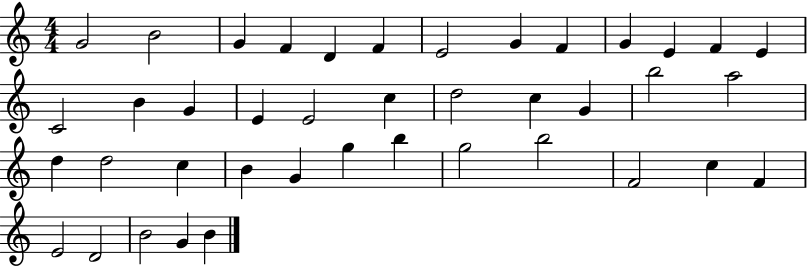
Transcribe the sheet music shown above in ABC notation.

X:1
T:
M:4/4
L:1/8
K:C
G4 B4 | G2 F2 D2 F2 | E4 G2 F2 | G2 E2 F2 E2 |
C4 B2 G2 | E2 E4 c2 | d4 c2 G2 | b4 a4 |
d2 d4 c2 | B2 G2 g2 b2 | g4 b4 | F4 c2 F2 |
E4 D4 | B4 G2 B2 |]